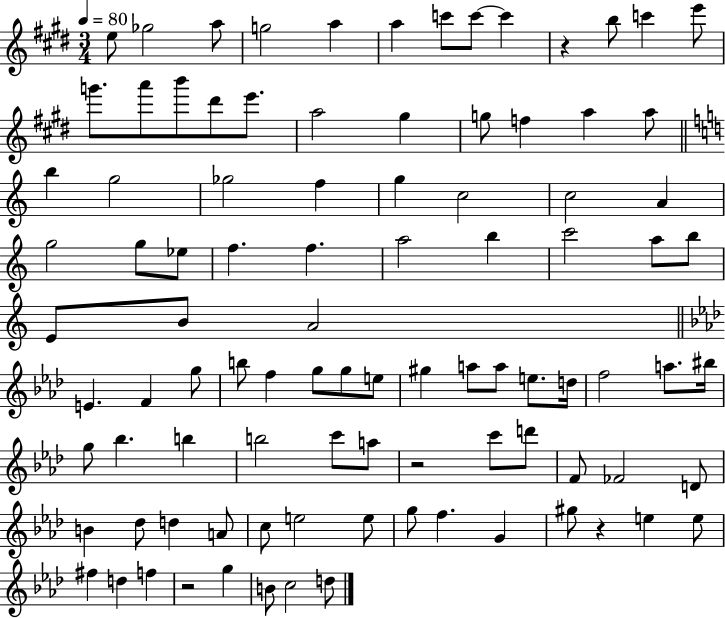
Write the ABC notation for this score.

X:1
T:
M:3/4
L:1/8
Q:1/4=80
K:E
e _g4 a | =g4 a2 | a2 =c' =c'- =c'2 | z2 b =c'2 e' |
=g'3/2 a' b' d' e'3/2 | a4 g2 | =g =f2 a2 a ||
K:C
b2 g4 | _g4 f2 | g2 c4 | c4 A2 |
g4 g _e | f3 f3 | a4 b2 | c'4 a b |
E B A4 ||
K:Fm
=E3 F2 g | =b f2 g g =e | ^g2 =a =a =e3/2 =d/2 | f4 =a3/2 ^b/2 |
g b3 =b2 | =b4 c' =a | z4 c' =d' | F _F4 =D |
=B2 d =d2 =A | c =e4 =e | g f3 G2 | ^g z2 =e2 =e |
^f2 =d2 =f2 | z4 g2 | =B c4 =d |]